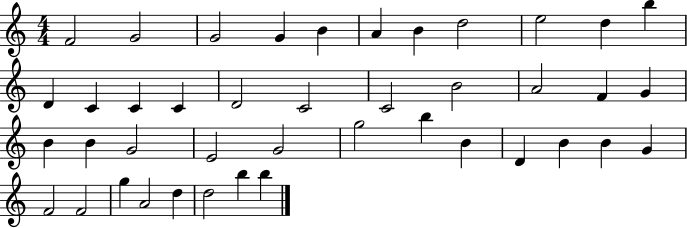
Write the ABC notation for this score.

X:1
T:
M:4/4
L:1/8
K:C
F4 G4 | G4 G2 B2 | A2 B2 d4 | e4 d2 b2 |
D2 C2 C2 C2 | D4 C4 | C4 B4 | A4 F2 G2 |
B2 B2 G4 | E4 G4 | g4 b2 B2 | D2 B2 B2 G2 |
F4 F4 | g2 A4 d2 | d4 b2 b2 |]